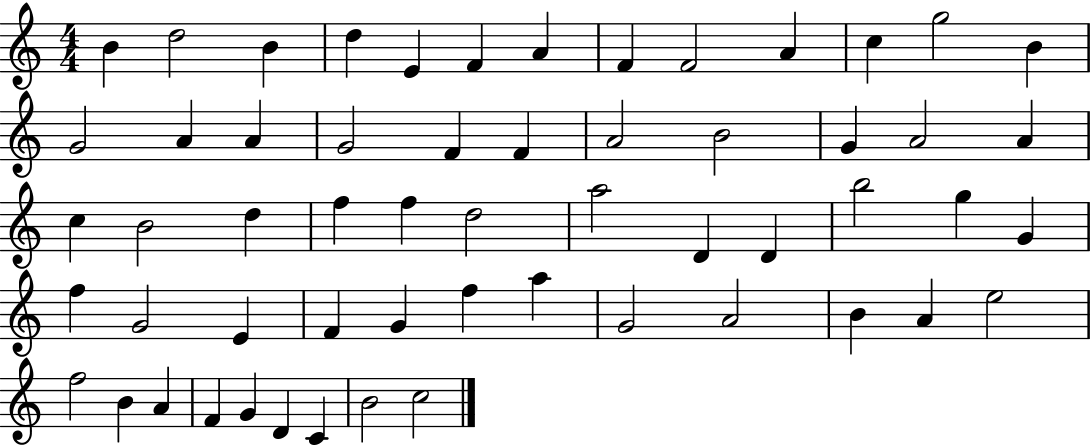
B4/q D5/h B4/q D5/q E4/q F4/q A4/q F4/q F4/h A4/q C5/q G5/h B4/q G4/h A4/q A4/q G4/h F4/q F4/q A4/h B4/h G4/q A4/h A4/q C5/q B4/h D5/q F5/q F5/q D5/h A5/h D4/q D4/q B5/h G5/q G4/q F5/q G4/h E4/q F4/q G4/q F5/q A5/q G4/h A4/h B4/q A4/q E5/h F5/h B4/q A4/q F4/q G4/q D4/q C4/q B4/h C5/h